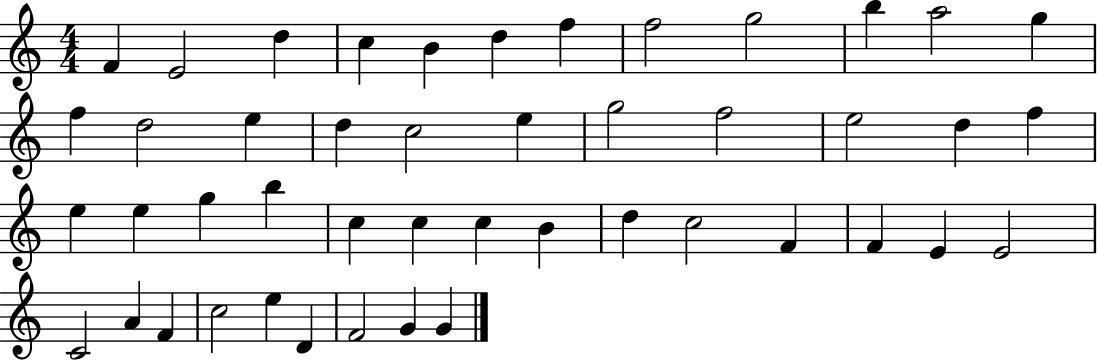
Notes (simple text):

F4/q E4/h D5/q C5/q B4/q D5/q F5/q F5/h G5/h B5/q A5/h G5/q F5/q D5/h E5/q D5/q C5/h E5/q G5/h F5/h E5/h D5/q F5/q E5/q E5/q G5/q B5/q C5/q C5/q C5/q B4/q D5/q C5/h F4/q F4/q E4/q E4/h C4/h A4/q F4/q C5/h E5/q D4/q F4/h G4/q G4/q